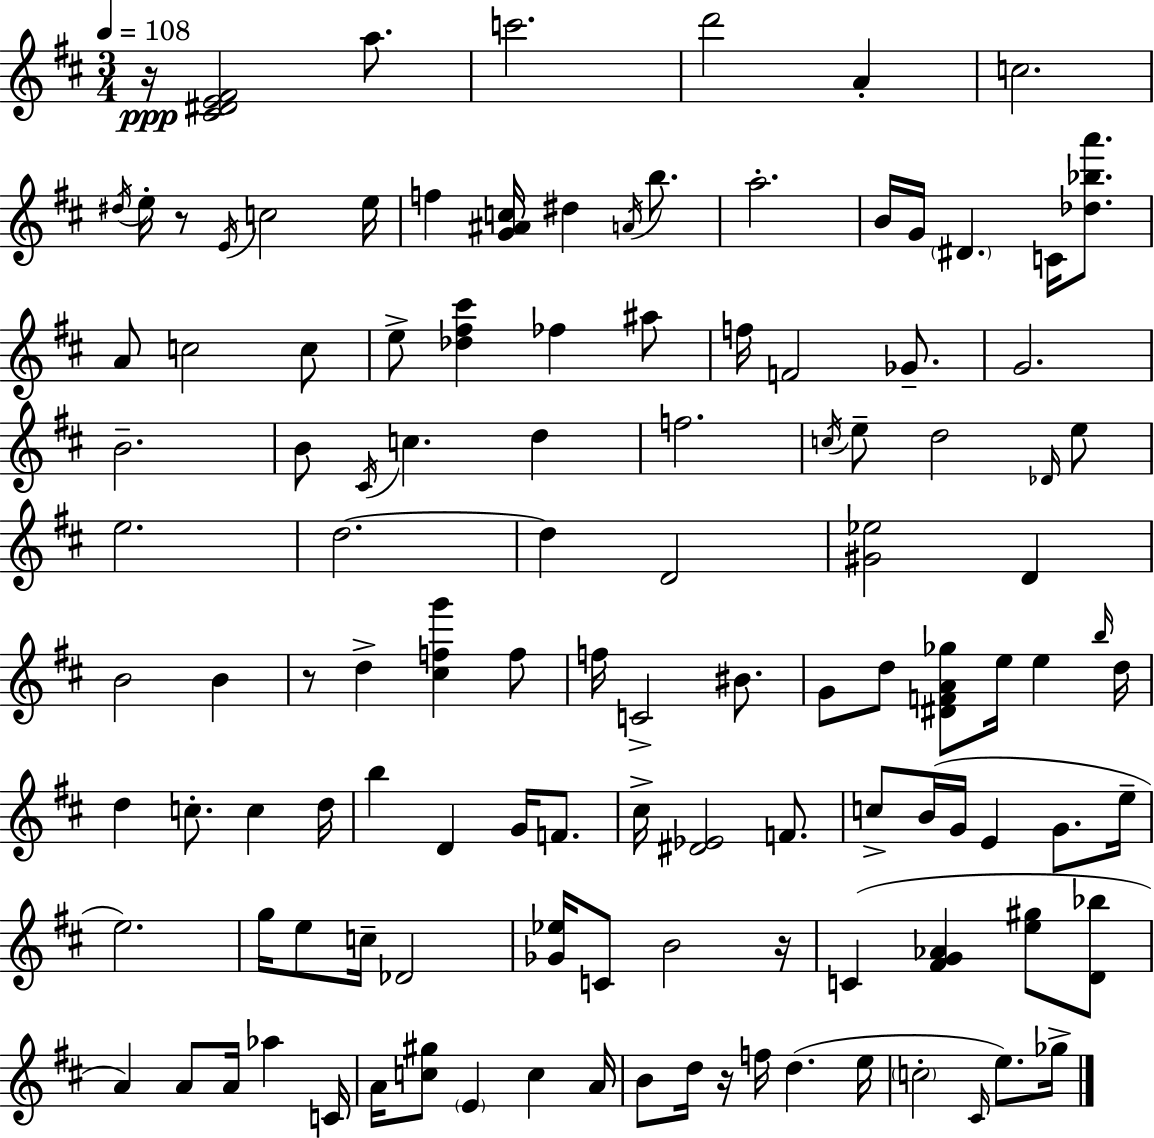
R/s [C#4,D#4,E4,F#4]/h A5/e. C6/h. D6/h A4/q C5/h. {D#5/s} E5/s R/e {E4/s} C5/h E5/s F5/q [G4,A#4,C5]/s D#5/q {A4/s} B5/e. A5/h. B4/s G4/s D#4/q. C4/s [Db5,Bb5,A6]/e. A4/e C5/h C5/e E5/e [Db5,F#5,C#6]/q Fb5/q A#5/e F5/s F4/h Gb4/e. G4/h. B4/h. B4/e {C#4/s} C5/q. D5/q F5/h. {C5/s} E5/e D5/h {Db4/s} E5/e E5/h. D5/h. D5/q D4/h [G#4,Eb5]/h D4/q B4/h B4/q R/e D5/q [C#5,F5,G6]/q F5/e F5/s C4/h B#4/e. G4/e D5/e [D#4,F4,A4,Gb5]/e E5/s E5/q {B5/s} D5/s D5/q C5/e. C5/q D5/s B5/q D4/q G4/s F4/e. C#5/s [D#4,Eb4]/h F4/e. C5/e B4/s G4/s E4/q G4/e. E5/s E5/h. G5/s E5/e C5/s Db4/h [Gb4,Eb5]/s C4/e B4/h R/s C4/q [F#4,G4,Ab4]/q [E5,G#5]/e [D4,Bb5]/e A4/q A4/e A4/s Ab5/q C4/s A4/s [C5,G#5]/e E4/q C5/q A4/s B4/e D5/s R/s F5/s D5/q. E5/s C5/h {C#4/s} E5/e. Gb5/s